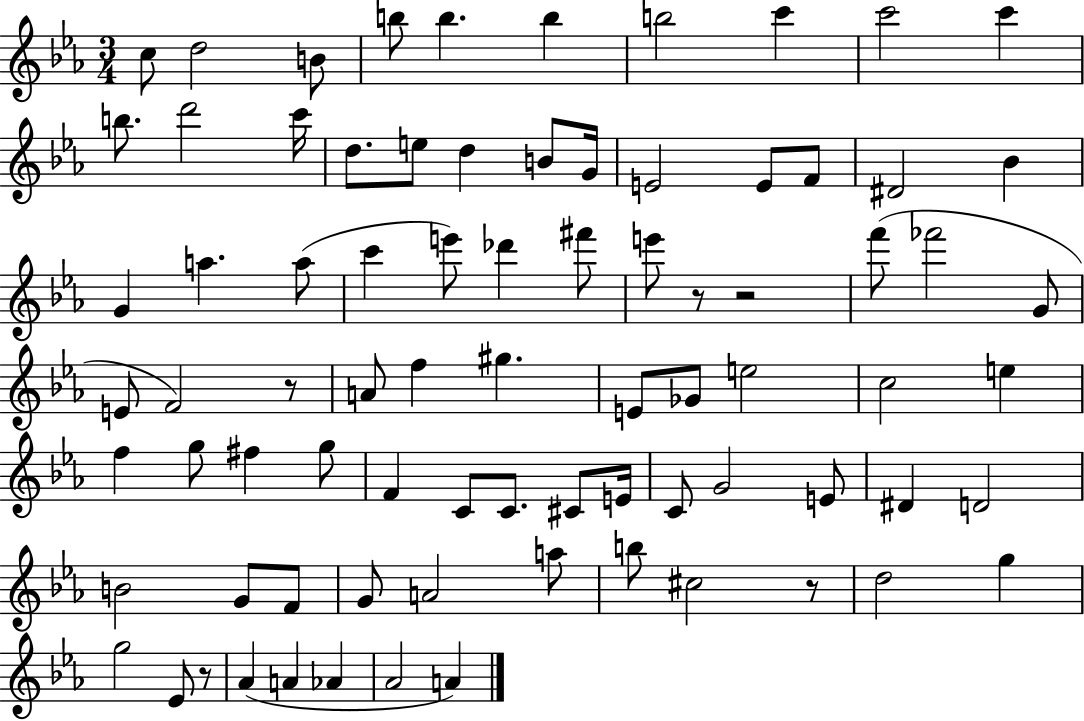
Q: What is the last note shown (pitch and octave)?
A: A4